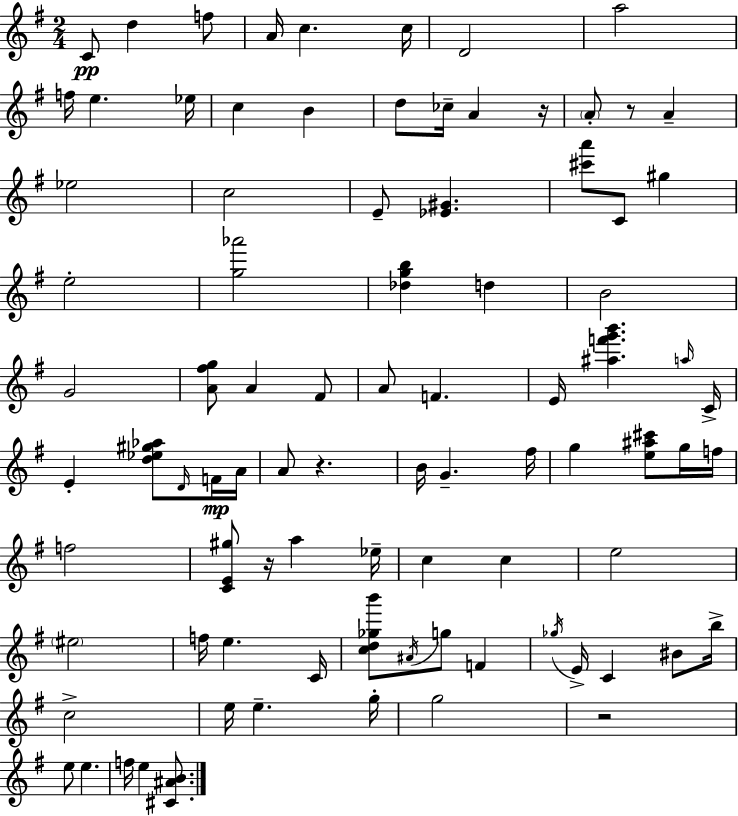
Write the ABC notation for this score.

X:1
T:
M:2/4
L:1/8
K:G
!pp!C d2 =f | A/2 c3 c/2 | D4 | a4 |
=f/2 e3 _e/2 | c2 B2 | d !tenuto!_c/2 A2 z/2 | .A z !tenuto!A2 |
_e4 | c4 | !tenuto!E [_E^G]3 | [^c'a'] =C ^g2 |
.e4 | [g_a']4 | [_dgb]2 =d2 | B4 |
G4 | [Afg] A2 F | A =F3 | E/2 [^a=f'g'b']3 {=a/2} !accent!C/2 |
.E2 [d_e^g_a] {D/2} !mp!=F/2 =A/2 | A z3 | B/2 !tenuto!G3 f/2 | g2 [e^a^c'] g/2 =f/2 |
=f4 | [CE^g] z/2 a2 !tenuto!_e/2 | c2 c2 | e4 |
^e4 | =f/2 e3 C/2 | [cd_gb'] {/^A/2} =g =F2 | {/_g/2} !accent!E/2 C2 ^B !accent!=b/2 |
!accent!c4 | e/2 !tenuto!e3 .g/2 | g4 | z4 |
e e3 | =f/2 e2 [^C^AB]3/2 |]